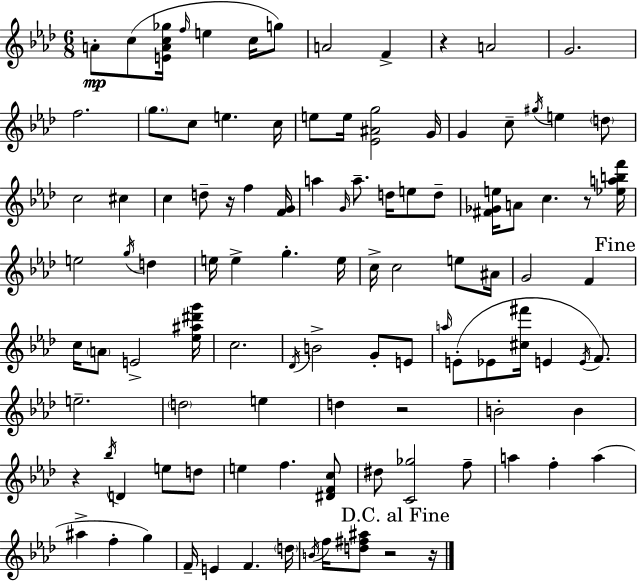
X:1
T:
M:6/8
L:1/8
K:Ab
!mp!.=A (c [=E=Ac_g]/2 {f/2} =e2 c/2 =g) | =A4 !accent!F2 | z2 =A4 | G6 |
f6 | g3/2 c =e3 c/2 | =e =e/2 [_E^Ag]4 G/2 | G2 !tenuto!c {/^g/2} =e2 =d |
c4 ^c2 | c2 !tenuto!=d z/2 f2 [FG]/2 | =a2 {G/2} !tenuto!=a3/2 =d/2 =e !tenuto!=d | [^F_G=e]/2 =A c3 z [_e=a=b=f']/2 |
=e4 {/g/2} =d2 | =e/2 !accent!=e2 .g3 =e/2 | !accent!c/2 c4 =e ^A/2 | G4 F2 "^Fine"|
c/2 =A !accent!=E4 [_e^a^d'g']/2 | c6 | {/D/2} !accent!=B4 .G =E | {=a/2} (.=E _E [^c^f']/2 =E2 {/=E/2} =F3/2) |
!tenuto!=e6 | =d4 =e2 | =d2 z4 | .=B4 =B2 |
z2 {/b/2} =D2 =e =d | =e2 f3 [^DFc] | ^d [C_g]4 !tenuto!f | =a2 .f2 (=a2 |
!accent!^a2 .f2 g2) | !tenuto!F/2 =E2 F3 =d/2 | {/=B/2} f/2 [=d^f^a] z4 z/2 "^D.C. al Fine"|]